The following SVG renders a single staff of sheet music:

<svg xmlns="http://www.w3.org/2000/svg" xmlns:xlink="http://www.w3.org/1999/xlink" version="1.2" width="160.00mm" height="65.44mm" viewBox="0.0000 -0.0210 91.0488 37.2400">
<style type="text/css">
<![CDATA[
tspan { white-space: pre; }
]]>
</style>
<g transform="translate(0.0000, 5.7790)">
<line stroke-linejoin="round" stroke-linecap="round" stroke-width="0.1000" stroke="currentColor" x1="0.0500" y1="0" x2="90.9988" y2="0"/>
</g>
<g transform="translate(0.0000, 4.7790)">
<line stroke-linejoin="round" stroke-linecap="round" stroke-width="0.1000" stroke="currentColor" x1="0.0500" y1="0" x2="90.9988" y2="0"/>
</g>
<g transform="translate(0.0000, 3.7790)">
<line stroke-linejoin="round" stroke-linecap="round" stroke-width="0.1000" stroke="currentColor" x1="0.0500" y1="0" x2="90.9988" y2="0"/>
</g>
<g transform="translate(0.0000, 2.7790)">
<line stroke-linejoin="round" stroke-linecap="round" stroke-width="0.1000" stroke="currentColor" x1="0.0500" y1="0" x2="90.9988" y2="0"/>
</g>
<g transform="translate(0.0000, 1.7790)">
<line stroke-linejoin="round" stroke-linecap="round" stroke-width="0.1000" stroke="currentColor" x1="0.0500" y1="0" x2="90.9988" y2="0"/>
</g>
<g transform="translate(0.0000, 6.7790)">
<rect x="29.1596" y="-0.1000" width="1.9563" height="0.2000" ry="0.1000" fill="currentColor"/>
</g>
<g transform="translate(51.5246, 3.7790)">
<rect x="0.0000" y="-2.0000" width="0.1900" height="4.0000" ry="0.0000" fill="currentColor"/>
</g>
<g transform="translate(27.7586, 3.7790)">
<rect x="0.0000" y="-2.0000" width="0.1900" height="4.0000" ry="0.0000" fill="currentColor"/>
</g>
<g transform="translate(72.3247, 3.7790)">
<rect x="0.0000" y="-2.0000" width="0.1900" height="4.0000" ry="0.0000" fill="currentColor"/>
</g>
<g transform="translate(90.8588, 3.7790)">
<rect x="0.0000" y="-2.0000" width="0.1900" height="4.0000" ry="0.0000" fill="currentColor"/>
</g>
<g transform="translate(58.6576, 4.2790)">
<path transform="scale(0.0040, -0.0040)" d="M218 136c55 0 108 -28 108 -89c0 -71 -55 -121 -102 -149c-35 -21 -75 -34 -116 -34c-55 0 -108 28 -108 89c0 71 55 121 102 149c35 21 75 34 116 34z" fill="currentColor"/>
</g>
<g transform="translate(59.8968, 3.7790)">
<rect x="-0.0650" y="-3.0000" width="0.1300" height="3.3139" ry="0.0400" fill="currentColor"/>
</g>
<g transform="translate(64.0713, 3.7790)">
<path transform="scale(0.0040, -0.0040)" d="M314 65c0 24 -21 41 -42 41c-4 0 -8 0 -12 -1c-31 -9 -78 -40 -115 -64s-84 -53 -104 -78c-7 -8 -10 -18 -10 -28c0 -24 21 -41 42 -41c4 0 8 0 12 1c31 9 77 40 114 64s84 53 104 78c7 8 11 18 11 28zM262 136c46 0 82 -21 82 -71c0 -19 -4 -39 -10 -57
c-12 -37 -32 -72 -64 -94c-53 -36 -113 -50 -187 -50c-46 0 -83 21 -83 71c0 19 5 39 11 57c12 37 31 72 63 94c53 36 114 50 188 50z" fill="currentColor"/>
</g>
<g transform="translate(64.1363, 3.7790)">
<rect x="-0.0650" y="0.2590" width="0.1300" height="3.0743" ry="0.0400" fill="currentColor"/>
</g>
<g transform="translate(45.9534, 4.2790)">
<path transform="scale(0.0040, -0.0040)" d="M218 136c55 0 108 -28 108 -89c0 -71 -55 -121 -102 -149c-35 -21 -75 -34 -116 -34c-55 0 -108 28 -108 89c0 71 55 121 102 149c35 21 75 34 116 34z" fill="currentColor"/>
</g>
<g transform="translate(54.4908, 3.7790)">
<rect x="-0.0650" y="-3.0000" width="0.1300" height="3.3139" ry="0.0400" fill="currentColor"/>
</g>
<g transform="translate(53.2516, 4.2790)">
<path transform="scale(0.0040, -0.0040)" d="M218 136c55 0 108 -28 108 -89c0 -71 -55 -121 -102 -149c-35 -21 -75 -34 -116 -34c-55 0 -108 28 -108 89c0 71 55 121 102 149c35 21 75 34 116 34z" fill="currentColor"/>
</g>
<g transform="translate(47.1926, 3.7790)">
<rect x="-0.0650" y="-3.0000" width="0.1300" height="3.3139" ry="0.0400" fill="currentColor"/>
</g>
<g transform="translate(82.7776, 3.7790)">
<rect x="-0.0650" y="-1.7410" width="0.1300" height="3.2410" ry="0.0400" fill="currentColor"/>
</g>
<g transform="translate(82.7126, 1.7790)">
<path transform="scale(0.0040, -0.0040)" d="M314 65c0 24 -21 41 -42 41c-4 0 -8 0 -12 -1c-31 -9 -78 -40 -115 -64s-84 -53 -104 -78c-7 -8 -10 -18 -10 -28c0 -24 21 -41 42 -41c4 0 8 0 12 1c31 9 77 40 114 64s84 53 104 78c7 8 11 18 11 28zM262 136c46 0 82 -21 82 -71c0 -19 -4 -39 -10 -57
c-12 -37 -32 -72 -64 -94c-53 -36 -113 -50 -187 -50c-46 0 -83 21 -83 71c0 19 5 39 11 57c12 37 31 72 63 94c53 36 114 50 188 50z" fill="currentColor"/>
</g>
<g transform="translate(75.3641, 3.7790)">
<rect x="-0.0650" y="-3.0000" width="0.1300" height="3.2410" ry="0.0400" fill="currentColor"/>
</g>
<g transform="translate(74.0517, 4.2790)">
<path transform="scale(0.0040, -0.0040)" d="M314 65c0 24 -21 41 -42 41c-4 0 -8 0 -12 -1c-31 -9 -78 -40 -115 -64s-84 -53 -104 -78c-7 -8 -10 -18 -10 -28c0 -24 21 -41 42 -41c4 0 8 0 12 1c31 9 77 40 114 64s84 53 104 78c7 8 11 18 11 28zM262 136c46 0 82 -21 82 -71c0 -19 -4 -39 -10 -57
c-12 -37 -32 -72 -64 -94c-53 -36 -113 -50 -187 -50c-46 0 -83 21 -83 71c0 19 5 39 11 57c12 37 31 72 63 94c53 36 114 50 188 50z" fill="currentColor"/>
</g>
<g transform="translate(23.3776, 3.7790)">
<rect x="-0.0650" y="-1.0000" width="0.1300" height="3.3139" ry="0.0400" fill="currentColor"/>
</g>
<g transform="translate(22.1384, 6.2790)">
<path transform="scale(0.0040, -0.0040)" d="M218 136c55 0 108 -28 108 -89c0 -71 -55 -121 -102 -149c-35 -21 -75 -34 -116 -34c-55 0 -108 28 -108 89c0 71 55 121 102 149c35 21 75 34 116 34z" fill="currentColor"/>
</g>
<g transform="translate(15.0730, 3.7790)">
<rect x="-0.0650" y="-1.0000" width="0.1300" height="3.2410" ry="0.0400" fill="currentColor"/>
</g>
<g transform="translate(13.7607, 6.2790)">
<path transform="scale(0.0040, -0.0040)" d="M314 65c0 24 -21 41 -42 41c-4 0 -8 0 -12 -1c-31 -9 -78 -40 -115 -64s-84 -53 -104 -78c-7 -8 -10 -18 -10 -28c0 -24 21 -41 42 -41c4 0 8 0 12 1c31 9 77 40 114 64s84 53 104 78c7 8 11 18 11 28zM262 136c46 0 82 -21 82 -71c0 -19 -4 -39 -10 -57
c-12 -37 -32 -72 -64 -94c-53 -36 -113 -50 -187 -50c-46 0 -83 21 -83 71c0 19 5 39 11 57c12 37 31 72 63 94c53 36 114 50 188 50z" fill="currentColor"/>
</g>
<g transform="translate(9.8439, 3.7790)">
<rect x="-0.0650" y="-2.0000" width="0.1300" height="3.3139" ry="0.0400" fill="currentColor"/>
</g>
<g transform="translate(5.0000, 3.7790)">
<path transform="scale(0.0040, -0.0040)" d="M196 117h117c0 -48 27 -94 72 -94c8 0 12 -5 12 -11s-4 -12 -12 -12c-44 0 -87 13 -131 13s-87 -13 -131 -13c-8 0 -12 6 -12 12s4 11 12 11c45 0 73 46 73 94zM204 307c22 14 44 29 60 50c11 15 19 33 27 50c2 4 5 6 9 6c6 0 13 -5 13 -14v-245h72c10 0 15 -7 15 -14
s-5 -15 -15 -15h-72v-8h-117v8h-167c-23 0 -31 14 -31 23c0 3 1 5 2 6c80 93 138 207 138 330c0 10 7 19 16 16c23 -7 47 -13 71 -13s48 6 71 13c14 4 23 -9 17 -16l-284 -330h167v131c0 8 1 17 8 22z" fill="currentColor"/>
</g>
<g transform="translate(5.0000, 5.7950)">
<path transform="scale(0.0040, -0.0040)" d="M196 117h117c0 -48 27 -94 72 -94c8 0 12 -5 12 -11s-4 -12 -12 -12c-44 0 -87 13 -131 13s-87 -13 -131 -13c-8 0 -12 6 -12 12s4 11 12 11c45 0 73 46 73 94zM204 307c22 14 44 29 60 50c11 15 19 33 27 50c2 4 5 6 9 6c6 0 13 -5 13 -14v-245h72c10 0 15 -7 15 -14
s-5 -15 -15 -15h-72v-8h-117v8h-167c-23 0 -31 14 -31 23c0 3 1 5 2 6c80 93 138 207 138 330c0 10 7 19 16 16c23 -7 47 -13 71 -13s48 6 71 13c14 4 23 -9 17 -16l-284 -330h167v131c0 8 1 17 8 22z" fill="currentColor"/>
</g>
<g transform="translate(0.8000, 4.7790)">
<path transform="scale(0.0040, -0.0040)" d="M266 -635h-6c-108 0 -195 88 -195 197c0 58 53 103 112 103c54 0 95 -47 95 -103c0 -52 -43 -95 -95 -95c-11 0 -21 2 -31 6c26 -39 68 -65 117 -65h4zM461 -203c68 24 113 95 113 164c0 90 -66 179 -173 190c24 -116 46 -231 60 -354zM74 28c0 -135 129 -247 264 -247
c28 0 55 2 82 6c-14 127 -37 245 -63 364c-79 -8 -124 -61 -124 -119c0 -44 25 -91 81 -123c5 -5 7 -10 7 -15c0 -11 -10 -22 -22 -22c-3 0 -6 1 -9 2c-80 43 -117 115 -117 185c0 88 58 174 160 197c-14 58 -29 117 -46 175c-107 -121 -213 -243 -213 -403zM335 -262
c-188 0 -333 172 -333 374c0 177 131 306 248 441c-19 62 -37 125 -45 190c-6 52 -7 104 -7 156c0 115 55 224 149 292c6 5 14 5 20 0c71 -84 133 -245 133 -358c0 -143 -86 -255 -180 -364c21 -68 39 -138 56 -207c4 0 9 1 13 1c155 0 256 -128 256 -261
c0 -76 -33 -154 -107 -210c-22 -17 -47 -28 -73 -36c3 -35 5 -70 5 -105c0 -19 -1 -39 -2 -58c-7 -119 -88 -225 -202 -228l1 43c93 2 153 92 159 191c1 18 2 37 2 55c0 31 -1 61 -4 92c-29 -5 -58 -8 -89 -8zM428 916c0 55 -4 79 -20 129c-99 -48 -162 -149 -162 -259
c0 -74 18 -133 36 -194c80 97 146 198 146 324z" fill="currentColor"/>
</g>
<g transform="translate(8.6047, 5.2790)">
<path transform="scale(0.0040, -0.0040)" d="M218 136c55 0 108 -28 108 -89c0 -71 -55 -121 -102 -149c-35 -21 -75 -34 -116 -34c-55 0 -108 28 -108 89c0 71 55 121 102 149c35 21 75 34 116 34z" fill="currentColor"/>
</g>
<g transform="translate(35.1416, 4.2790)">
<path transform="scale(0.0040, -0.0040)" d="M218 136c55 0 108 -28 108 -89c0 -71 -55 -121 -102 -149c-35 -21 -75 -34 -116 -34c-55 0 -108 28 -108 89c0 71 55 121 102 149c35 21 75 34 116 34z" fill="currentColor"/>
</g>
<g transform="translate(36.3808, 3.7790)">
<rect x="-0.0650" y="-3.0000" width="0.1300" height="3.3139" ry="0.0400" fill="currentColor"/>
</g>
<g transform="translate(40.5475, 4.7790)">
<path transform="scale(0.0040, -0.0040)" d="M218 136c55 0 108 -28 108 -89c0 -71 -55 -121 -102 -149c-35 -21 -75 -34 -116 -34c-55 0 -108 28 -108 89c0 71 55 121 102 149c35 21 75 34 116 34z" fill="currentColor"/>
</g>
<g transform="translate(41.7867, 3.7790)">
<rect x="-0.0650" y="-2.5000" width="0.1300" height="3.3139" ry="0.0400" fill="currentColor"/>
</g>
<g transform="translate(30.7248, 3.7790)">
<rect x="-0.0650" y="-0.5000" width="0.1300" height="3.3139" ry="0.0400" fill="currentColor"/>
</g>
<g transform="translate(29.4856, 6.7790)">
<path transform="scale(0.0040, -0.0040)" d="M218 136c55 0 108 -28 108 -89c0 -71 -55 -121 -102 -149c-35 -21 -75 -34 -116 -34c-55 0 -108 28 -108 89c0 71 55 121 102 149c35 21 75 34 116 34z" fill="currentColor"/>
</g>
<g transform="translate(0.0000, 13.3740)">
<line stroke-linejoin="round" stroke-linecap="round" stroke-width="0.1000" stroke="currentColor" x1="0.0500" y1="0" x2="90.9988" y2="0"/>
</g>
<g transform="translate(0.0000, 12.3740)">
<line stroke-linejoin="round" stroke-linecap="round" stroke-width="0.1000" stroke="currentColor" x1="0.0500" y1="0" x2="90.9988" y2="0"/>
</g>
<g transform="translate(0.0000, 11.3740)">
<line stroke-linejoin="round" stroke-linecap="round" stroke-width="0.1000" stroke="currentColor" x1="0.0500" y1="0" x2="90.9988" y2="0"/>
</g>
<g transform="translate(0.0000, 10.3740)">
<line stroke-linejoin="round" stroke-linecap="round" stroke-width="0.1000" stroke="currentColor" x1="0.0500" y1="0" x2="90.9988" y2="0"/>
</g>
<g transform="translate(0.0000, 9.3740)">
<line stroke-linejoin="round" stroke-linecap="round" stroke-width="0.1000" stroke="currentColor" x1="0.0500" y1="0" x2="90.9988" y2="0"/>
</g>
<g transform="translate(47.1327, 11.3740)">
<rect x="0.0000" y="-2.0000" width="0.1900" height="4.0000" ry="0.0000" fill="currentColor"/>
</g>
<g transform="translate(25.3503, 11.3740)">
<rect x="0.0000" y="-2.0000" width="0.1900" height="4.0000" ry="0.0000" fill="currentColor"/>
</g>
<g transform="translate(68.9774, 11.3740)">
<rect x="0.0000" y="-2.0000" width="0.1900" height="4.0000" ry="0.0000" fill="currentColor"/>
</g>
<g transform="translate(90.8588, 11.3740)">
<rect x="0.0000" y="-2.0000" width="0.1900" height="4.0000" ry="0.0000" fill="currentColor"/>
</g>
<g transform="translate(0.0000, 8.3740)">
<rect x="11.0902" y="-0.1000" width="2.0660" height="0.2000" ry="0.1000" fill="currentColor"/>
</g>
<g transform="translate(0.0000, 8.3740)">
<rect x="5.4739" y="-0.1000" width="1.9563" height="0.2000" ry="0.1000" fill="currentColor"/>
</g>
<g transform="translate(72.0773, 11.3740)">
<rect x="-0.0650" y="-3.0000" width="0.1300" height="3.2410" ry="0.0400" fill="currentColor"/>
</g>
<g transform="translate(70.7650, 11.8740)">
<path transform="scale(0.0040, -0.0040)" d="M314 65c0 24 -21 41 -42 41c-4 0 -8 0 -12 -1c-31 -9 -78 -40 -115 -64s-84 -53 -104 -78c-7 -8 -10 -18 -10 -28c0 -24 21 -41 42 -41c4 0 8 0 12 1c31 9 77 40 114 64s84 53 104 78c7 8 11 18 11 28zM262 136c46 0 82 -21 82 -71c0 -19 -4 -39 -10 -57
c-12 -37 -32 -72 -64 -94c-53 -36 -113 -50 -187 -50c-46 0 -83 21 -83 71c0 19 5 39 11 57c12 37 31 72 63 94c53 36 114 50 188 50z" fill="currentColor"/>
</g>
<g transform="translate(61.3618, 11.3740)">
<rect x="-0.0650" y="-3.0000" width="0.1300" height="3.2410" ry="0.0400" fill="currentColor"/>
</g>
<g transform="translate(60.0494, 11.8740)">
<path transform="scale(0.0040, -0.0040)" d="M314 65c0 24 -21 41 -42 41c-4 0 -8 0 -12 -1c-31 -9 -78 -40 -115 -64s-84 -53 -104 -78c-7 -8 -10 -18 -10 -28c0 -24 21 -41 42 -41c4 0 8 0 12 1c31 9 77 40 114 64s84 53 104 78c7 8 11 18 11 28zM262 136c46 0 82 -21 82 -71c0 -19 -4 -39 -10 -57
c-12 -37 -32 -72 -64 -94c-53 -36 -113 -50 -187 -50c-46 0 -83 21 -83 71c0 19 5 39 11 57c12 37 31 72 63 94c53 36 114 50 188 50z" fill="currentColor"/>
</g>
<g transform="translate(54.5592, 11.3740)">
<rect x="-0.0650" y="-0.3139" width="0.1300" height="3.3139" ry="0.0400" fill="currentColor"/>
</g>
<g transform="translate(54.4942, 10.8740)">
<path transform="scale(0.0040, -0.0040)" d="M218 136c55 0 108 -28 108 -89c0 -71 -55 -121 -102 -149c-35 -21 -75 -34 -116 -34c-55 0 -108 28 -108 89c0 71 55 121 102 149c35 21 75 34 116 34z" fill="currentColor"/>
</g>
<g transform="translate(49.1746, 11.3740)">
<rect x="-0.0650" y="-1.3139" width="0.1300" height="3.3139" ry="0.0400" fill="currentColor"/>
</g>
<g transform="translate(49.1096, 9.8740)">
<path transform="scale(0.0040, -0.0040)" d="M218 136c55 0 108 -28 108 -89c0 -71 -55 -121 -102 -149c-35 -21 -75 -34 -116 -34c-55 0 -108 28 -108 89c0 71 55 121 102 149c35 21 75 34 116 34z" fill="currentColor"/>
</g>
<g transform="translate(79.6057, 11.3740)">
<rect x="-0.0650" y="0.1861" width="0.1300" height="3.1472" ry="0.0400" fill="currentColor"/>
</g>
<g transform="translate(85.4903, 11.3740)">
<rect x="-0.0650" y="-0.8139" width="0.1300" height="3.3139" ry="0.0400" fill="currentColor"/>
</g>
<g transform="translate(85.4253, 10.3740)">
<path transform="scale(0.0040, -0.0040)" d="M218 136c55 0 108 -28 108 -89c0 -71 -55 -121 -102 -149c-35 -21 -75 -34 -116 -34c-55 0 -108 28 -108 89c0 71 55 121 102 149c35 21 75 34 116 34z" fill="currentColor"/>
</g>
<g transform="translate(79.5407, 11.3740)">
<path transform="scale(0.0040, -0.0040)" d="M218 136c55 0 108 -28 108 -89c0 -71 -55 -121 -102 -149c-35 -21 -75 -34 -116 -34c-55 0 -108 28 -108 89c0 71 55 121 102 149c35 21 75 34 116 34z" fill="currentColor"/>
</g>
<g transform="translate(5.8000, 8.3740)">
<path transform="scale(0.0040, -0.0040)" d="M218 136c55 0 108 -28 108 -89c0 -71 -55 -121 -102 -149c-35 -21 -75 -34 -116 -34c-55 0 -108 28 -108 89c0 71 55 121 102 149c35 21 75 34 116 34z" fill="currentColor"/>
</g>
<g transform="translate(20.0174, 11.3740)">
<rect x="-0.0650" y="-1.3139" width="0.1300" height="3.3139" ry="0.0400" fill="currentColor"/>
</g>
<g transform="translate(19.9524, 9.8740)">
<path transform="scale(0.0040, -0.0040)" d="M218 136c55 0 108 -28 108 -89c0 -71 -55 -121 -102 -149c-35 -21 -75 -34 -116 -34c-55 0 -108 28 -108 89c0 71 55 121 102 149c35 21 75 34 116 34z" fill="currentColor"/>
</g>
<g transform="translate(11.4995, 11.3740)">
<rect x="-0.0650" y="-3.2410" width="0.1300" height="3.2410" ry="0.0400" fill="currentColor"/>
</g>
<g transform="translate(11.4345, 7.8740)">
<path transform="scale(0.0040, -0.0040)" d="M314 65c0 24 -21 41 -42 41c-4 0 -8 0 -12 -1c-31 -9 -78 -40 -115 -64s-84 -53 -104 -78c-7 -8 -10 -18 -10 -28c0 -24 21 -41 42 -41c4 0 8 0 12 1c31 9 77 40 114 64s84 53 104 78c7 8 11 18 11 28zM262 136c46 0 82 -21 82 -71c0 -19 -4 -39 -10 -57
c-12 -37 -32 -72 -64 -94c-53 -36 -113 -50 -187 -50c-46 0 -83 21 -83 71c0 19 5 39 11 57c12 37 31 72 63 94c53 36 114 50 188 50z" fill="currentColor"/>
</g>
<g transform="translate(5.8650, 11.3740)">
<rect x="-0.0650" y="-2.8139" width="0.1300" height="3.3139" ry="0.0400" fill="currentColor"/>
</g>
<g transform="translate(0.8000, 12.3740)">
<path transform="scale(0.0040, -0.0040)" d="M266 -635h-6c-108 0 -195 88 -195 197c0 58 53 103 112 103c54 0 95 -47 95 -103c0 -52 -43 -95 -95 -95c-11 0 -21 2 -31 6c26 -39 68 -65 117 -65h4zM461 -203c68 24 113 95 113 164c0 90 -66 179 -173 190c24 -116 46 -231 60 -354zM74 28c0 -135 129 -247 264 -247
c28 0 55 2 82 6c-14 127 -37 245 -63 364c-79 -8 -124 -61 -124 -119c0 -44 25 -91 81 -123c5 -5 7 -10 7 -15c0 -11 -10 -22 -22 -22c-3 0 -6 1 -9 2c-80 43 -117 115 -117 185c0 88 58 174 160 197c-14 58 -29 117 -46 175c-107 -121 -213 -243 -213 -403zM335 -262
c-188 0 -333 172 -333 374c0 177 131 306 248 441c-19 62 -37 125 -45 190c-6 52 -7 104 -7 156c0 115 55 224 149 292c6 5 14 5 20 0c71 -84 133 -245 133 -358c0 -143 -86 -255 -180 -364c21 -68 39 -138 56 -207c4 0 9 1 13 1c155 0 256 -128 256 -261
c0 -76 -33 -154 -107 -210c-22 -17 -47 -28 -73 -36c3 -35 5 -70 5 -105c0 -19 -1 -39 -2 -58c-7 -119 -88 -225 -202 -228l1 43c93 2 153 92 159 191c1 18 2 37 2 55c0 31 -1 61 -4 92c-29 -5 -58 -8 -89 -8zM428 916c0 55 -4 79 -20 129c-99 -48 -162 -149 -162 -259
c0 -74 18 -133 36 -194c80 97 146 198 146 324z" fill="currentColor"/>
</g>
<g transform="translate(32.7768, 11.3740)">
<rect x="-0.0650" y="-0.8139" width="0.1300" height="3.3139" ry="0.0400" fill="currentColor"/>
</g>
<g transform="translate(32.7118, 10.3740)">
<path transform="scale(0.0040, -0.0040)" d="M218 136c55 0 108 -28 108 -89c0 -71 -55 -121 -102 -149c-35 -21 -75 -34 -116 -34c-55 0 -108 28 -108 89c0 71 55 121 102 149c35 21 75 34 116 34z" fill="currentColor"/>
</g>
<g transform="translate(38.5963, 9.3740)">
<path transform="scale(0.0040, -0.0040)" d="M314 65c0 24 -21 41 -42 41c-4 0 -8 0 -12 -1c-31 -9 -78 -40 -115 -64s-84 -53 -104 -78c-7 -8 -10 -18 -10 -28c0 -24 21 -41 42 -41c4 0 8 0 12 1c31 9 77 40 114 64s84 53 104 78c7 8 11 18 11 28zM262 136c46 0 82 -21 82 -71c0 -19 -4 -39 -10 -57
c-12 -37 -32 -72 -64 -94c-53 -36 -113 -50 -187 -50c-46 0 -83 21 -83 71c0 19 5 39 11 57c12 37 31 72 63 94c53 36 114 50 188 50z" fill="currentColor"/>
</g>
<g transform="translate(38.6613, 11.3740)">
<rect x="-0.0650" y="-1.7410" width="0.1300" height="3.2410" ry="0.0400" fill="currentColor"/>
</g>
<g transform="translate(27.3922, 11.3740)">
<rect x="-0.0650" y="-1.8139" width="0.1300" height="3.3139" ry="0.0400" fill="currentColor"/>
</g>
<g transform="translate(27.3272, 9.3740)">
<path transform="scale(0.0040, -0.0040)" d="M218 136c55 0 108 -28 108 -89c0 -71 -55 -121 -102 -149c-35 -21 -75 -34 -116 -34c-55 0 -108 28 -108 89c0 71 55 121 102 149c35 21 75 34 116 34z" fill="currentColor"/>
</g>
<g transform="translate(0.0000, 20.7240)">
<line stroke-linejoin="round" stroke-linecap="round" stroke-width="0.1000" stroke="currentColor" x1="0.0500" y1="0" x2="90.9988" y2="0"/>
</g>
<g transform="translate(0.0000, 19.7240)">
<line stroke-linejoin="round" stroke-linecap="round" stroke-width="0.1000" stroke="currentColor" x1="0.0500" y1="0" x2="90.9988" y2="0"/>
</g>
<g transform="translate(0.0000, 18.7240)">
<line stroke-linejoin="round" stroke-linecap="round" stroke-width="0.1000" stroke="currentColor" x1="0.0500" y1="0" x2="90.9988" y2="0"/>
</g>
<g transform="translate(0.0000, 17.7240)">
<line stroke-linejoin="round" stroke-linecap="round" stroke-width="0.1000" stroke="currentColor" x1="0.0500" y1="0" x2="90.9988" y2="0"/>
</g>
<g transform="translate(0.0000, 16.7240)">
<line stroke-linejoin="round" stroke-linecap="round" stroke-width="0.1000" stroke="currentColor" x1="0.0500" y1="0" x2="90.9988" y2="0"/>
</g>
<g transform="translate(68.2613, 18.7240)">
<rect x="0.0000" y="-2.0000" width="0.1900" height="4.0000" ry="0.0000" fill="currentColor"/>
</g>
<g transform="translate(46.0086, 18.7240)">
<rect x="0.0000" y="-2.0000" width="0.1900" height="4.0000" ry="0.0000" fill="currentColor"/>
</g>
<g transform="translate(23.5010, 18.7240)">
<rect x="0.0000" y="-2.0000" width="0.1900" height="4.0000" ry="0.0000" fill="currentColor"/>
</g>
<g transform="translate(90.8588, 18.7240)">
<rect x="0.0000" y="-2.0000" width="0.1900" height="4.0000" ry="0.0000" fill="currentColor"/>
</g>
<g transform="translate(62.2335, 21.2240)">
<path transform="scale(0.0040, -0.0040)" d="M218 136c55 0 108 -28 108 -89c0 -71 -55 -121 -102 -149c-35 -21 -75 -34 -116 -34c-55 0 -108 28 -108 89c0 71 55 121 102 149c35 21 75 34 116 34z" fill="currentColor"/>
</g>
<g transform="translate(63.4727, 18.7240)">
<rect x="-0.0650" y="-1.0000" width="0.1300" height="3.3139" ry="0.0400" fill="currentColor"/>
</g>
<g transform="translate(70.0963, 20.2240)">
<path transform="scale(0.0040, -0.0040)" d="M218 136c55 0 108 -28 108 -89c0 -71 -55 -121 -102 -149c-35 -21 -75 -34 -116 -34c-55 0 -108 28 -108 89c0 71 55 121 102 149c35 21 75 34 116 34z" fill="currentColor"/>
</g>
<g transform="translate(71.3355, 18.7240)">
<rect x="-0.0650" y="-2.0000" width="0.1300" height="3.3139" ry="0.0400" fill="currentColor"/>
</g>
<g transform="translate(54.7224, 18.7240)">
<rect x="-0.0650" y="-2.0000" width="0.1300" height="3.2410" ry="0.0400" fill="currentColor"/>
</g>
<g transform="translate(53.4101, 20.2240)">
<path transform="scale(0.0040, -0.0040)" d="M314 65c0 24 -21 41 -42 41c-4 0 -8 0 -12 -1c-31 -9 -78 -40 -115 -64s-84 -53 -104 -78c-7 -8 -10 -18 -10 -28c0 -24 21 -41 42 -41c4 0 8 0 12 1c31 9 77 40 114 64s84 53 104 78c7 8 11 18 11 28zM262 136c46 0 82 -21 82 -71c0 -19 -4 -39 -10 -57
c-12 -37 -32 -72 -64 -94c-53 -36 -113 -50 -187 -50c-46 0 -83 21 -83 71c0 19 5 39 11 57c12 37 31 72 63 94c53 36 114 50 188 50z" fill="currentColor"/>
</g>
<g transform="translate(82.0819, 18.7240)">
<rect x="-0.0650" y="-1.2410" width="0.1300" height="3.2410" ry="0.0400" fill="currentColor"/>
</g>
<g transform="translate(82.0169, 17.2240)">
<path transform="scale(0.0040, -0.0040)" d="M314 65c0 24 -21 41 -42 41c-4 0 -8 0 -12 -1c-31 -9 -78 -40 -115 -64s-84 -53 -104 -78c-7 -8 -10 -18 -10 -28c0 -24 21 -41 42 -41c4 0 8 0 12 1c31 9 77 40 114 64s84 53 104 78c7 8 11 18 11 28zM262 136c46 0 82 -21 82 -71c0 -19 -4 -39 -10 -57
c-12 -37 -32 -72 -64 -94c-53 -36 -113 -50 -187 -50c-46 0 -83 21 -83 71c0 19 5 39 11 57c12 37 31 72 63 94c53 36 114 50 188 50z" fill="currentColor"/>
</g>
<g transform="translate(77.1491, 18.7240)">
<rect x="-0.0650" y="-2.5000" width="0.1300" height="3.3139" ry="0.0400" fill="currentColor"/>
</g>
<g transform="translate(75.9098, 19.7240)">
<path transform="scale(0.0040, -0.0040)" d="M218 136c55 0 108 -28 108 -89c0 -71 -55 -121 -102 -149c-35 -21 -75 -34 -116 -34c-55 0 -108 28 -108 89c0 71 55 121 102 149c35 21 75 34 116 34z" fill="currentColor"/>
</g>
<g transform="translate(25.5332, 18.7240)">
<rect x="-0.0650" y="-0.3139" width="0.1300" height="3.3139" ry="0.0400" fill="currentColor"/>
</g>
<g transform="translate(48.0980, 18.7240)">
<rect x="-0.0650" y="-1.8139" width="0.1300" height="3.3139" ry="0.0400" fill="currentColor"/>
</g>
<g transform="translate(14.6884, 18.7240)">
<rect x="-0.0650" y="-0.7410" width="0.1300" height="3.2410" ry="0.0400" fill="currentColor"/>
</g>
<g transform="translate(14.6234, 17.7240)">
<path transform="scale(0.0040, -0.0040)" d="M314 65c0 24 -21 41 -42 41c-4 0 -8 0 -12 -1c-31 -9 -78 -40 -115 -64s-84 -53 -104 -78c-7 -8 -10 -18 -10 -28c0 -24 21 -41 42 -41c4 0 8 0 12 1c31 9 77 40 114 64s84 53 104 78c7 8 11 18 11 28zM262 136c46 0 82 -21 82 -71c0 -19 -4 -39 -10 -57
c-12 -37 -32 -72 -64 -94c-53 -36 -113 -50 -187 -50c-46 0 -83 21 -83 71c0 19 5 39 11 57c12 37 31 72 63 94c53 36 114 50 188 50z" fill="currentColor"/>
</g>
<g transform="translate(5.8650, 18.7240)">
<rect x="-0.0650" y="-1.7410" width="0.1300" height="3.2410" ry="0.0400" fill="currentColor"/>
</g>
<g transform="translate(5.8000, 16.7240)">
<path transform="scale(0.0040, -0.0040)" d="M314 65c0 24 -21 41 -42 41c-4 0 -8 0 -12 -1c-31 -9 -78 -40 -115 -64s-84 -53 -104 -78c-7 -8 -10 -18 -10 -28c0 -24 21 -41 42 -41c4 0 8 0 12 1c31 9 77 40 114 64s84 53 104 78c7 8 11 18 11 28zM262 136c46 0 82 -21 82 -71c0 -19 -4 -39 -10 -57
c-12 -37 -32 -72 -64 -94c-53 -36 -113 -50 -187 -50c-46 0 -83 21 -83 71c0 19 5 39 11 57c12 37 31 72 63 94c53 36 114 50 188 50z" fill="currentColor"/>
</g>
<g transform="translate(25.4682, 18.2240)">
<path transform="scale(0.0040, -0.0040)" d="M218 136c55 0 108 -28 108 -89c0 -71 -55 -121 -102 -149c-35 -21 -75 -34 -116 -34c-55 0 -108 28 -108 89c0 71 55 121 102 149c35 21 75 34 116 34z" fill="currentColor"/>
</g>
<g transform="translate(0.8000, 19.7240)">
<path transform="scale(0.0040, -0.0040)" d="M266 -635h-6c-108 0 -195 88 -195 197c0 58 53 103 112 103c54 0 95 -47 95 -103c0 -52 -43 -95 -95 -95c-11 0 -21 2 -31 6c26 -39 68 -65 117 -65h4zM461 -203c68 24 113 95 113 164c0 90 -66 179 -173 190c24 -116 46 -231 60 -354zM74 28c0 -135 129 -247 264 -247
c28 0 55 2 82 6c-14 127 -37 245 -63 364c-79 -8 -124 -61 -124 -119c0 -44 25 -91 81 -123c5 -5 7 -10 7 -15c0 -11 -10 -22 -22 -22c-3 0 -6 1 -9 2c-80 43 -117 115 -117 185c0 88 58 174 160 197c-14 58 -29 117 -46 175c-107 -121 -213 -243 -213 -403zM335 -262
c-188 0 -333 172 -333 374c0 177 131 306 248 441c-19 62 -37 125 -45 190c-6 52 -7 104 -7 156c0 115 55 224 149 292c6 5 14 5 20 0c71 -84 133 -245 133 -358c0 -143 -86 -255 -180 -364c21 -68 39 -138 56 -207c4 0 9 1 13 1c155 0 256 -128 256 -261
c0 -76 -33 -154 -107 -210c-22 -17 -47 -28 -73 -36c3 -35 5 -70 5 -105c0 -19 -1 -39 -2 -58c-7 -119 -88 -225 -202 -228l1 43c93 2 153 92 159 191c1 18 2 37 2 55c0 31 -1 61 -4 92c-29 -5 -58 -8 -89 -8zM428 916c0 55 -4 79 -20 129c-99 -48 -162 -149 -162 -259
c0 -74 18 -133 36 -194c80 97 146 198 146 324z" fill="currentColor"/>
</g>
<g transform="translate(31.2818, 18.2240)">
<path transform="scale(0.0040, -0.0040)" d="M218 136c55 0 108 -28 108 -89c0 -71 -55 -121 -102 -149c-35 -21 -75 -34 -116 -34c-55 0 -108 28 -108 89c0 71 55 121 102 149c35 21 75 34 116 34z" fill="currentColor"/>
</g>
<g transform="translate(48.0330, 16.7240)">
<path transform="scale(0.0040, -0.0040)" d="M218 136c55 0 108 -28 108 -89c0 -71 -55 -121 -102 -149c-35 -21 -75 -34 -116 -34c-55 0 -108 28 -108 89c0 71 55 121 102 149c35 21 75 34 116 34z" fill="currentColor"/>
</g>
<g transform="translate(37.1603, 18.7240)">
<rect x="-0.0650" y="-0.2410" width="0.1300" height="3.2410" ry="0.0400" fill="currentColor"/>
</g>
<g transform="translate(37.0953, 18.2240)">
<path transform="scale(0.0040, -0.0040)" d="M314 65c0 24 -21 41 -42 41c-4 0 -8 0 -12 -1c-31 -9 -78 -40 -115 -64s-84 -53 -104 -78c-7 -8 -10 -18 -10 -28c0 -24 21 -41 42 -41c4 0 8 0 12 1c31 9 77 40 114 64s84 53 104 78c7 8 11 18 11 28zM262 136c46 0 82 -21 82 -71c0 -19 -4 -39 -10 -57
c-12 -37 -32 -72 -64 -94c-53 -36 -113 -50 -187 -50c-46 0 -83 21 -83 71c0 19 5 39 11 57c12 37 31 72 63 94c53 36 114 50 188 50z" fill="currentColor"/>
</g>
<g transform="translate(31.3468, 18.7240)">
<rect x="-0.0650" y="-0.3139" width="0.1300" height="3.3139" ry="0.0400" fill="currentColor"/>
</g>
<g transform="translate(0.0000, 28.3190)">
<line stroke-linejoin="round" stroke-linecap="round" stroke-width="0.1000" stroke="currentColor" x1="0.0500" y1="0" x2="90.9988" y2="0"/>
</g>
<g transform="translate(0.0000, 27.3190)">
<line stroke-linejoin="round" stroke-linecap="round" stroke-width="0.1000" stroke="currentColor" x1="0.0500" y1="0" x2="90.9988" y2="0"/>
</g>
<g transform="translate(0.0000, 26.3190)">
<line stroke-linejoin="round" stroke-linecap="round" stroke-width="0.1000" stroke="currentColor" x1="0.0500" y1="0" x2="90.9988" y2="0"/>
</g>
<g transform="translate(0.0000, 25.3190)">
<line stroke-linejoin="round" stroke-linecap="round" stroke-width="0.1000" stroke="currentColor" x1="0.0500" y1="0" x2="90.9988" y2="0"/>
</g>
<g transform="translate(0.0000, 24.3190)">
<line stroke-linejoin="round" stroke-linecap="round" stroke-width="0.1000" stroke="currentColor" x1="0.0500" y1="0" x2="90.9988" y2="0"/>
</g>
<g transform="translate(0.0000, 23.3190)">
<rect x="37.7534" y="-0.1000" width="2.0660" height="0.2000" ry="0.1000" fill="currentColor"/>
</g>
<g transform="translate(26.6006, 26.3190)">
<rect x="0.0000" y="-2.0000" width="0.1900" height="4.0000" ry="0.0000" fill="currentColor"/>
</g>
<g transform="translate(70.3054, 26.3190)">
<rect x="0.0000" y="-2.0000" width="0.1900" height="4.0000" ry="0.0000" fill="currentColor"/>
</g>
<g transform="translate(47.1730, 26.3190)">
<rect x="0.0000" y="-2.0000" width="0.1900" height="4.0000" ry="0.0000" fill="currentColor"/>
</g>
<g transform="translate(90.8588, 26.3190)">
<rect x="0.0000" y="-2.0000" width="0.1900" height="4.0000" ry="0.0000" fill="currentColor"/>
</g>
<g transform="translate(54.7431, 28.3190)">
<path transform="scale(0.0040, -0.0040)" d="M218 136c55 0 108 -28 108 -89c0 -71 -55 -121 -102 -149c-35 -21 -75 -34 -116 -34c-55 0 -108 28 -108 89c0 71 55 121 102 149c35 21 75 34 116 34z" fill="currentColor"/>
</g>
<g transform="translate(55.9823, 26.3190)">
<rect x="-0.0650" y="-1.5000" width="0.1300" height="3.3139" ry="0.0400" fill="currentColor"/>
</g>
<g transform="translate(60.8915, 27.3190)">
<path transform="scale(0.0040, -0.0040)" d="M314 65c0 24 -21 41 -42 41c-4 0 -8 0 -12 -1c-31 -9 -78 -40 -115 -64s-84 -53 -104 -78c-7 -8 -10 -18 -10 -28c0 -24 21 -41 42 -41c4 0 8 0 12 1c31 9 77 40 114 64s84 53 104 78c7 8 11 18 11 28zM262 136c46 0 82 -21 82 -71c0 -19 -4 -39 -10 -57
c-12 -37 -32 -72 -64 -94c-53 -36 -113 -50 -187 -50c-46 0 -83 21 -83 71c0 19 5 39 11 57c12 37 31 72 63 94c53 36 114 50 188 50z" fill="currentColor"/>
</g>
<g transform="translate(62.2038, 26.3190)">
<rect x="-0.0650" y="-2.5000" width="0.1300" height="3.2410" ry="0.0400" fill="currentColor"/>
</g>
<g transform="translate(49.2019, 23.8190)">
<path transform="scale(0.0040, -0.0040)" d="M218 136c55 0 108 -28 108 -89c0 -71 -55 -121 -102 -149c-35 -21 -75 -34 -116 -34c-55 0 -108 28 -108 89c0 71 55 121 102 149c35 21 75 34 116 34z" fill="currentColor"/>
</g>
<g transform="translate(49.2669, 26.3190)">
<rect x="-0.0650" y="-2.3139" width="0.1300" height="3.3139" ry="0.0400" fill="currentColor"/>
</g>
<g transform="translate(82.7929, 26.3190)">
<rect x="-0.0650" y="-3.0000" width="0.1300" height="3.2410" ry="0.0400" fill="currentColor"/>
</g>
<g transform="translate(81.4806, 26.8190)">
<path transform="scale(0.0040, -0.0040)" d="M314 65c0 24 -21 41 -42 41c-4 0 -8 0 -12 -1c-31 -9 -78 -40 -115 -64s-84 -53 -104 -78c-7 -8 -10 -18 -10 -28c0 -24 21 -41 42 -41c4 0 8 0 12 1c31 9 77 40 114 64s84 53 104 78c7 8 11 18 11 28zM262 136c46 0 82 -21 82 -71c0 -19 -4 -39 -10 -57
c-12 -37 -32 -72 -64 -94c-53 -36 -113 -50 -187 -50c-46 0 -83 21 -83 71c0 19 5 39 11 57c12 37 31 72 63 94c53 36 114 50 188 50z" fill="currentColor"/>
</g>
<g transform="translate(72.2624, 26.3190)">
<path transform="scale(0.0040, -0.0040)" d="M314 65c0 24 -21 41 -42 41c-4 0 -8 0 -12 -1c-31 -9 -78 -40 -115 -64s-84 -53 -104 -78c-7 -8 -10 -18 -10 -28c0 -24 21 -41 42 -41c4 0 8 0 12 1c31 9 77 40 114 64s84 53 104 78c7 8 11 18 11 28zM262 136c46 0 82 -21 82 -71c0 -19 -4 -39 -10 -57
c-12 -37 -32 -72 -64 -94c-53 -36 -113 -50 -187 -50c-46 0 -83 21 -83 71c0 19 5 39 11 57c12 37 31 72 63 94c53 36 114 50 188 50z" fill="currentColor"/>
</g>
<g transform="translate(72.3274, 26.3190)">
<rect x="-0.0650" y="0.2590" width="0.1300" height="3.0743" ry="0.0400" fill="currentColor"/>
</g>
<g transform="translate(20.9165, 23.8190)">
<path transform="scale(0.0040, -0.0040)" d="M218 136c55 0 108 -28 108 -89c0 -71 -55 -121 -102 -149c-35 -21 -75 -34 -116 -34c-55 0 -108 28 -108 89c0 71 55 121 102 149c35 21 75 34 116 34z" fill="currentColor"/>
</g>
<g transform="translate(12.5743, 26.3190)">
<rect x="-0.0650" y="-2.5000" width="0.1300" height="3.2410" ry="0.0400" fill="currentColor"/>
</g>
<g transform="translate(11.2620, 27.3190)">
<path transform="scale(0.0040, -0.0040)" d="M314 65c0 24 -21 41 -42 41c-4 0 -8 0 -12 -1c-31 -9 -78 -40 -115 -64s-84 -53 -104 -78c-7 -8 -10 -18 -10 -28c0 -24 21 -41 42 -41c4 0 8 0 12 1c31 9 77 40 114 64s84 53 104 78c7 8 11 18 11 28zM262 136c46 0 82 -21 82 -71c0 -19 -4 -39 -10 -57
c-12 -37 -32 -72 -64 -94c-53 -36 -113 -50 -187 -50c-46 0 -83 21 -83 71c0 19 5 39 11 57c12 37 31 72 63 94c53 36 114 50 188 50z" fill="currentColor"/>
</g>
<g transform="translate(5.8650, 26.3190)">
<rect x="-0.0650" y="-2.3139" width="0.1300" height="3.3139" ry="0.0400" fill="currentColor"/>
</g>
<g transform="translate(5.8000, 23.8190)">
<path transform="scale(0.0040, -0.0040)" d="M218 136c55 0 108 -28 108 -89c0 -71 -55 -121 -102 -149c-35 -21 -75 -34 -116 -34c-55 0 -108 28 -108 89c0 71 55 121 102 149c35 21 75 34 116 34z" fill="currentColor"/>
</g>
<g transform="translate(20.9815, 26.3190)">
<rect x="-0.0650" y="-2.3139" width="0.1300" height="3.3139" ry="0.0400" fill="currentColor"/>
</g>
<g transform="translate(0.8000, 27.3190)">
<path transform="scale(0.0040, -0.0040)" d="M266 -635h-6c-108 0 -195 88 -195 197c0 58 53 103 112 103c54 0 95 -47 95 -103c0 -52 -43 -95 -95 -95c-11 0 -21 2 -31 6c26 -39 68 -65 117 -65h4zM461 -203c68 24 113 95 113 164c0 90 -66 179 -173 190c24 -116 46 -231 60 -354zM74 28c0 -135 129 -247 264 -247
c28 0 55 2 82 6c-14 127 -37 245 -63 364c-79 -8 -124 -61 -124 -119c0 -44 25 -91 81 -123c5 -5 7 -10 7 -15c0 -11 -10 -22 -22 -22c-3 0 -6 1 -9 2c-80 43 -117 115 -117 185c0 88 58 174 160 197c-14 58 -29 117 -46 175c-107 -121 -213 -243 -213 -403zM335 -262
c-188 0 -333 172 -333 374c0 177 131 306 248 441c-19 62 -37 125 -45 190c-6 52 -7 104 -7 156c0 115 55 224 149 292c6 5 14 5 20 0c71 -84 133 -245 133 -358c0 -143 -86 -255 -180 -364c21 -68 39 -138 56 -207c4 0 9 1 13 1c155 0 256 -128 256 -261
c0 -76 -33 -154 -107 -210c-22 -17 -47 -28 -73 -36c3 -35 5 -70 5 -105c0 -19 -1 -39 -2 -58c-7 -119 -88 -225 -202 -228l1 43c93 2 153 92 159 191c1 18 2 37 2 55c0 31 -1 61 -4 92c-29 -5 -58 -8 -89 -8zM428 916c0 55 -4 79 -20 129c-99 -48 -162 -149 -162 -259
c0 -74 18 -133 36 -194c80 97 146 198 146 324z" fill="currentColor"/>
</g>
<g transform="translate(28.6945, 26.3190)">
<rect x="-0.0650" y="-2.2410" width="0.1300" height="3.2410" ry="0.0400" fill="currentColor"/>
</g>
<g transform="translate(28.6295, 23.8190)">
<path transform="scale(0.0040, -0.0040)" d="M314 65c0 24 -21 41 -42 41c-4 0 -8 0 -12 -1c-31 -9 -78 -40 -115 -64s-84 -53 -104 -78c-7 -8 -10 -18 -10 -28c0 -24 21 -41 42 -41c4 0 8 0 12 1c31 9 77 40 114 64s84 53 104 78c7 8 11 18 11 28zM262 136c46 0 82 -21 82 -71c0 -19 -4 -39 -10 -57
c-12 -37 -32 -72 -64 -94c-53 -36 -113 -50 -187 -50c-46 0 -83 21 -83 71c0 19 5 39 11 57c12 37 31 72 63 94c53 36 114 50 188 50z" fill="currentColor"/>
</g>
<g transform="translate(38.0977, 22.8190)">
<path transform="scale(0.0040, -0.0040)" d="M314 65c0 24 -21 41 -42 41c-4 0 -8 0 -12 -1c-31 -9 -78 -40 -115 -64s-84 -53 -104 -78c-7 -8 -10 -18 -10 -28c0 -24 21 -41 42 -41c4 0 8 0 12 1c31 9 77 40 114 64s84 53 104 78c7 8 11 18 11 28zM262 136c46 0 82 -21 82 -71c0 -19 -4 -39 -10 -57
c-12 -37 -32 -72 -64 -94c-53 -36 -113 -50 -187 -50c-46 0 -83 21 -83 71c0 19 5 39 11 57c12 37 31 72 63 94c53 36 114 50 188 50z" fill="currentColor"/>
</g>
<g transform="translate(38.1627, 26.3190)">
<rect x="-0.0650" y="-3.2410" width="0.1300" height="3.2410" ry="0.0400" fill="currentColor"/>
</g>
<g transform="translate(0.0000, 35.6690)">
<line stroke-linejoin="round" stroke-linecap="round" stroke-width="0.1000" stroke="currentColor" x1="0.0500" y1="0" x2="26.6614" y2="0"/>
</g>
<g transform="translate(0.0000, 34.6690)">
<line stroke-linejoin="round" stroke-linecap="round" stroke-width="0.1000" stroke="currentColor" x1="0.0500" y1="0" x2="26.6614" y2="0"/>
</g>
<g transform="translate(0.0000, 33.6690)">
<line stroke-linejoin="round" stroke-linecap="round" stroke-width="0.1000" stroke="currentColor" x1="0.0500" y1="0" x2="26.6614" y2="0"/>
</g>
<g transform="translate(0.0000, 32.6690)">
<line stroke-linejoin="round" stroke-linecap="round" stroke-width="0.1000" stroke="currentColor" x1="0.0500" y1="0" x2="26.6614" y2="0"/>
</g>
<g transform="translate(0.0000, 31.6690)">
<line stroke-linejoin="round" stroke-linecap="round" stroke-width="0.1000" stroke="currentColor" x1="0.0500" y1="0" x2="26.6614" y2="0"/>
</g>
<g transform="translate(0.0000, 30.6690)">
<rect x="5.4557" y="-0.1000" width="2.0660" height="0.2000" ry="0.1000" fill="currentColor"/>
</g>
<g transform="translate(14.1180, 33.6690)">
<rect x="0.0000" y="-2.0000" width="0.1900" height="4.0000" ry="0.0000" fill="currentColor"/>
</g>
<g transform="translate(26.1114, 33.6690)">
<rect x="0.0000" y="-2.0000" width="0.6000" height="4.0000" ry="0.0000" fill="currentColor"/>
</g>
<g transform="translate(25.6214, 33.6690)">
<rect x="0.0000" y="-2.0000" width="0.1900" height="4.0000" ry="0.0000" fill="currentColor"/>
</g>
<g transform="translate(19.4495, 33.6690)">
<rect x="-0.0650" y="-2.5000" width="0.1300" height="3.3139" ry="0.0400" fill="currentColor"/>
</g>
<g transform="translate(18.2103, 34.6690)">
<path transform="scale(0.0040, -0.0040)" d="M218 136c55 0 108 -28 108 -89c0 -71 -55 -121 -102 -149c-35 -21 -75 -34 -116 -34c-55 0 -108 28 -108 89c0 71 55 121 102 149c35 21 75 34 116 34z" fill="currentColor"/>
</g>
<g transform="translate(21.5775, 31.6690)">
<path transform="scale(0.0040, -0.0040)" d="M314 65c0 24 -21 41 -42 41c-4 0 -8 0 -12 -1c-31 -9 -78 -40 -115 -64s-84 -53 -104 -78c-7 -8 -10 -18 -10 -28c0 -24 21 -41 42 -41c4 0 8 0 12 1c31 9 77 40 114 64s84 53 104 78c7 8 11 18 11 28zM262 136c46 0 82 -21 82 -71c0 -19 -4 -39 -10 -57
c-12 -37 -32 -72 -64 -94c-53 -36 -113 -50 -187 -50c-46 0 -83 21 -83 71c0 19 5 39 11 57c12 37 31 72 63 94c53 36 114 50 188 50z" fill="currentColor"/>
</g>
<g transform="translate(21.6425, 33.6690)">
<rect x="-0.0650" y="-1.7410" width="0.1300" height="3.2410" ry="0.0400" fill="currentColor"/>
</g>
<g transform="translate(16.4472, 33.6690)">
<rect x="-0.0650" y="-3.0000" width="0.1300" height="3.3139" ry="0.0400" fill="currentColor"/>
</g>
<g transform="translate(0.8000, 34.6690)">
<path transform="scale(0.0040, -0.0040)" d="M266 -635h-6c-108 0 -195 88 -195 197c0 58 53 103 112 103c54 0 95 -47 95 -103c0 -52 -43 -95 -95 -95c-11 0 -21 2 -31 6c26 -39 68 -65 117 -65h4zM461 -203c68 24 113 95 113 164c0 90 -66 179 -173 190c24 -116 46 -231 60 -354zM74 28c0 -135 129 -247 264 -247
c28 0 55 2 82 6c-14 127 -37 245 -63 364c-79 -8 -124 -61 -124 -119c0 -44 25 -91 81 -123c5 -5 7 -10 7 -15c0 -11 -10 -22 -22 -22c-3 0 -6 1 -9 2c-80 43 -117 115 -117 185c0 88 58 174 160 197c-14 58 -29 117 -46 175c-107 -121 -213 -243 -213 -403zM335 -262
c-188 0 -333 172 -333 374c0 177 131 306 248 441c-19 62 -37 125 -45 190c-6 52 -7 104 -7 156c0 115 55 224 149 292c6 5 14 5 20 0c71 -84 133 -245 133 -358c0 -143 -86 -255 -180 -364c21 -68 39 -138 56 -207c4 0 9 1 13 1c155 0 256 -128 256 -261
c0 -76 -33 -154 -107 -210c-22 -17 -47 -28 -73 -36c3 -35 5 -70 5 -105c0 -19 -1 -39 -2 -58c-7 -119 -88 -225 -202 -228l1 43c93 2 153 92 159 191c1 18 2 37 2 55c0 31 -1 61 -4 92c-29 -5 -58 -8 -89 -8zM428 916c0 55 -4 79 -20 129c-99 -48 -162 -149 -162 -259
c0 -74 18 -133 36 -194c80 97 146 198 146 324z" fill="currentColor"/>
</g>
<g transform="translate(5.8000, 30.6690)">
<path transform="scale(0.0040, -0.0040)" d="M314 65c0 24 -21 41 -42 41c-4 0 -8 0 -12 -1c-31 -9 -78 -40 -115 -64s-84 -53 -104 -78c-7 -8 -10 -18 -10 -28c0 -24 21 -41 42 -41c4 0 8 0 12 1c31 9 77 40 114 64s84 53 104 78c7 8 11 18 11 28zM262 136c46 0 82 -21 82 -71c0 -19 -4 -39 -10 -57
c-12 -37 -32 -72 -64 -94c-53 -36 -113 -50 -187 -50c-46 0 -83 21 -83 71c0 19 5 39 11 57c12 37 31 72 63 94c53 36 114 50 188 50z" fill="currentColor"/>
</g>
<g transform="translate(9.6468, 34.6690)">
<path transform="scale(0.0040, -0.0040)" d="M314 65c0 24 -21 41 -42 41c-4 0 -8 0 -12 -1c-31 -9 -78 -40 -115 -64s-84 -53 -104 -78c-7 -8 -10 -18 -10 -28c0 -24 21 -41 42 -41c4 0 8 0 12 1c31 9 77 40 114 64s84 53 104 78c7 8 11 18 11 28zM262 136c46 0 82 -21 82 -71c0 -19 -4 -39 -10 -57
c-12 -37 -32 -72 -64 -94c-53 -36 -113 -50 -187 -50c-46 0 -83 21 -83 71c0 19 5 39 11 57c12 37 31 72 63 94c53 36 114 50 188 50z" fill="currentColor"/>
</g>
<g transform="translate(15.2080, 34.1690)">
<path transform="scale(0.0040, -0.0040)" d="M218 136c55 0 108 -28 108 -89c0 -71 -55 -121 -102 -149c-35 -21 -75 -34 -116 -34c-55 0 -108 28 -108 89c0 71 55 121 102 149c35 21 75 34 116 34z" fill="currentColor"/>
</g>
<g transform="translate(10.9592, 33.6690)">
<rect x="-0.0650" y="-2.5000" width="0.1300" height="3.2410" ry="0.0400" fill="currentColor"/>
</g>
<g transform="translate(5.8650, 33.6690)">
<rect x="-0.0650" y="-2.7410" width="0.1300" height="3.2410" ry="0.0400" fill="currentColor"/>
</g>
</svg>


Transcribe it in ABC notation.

X:1
T:
M:4/4
L:1/8
K:C
F2 D4 D2 | C2 A2 G2 A2 | A2 A2 B4 | A4 f4 |
a2 b4 e2 | f2 d2 f4 | e2 c2 A4 | A4 B2 d2 |
f4 d4 | c2 c2 c4 | f2 F4 D2 | F2 G2 e4 |
g2 G4 g2 | g4 b4 | g2 E2 G4 | B4 A4 |
a4 G4 | A2 G2 f4 |]